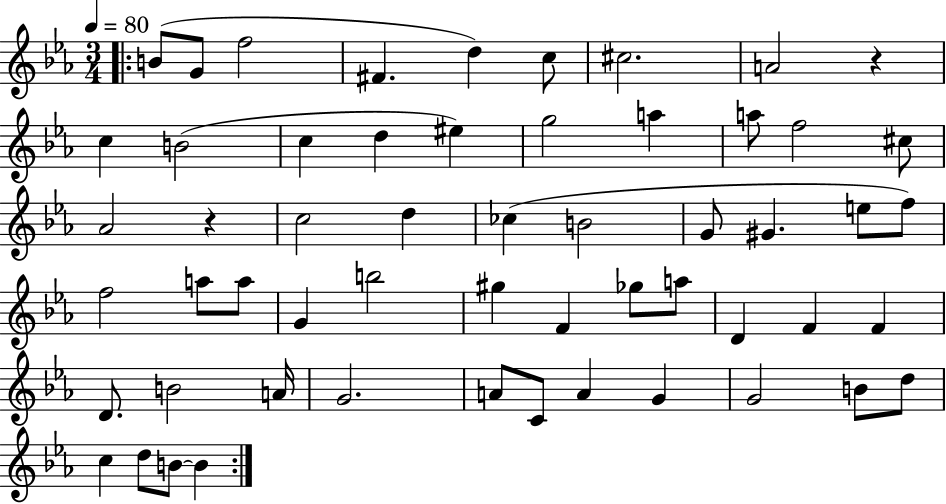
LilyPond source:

{
  \clef treble
  \numericTimeSignature
  \time 3/4
  \key ees \major
  \tempo 4 = 80
  \repeat volta 2 { \bar ".|:" b'8( g'8 f''2 | fis'4. d''4) c''8 | cis''2. | a'2 r4 | \break c''4 b'2( | c''4 d''4 eis''4) | g''2 a''4 | a''8 f''2 cis''8 | \break aes'2 r4 | c''2 d''4 | ces''4( b'2 | g'8 gis'4. e''8 f''8) | \break f''2 a''8 a''8 | g'4 b''2 | gis''4 f'4 ges''8 a''8 | d'4 f'4 f'4 | \break d'8. b'2 a'16 | g'2. | a'8 c'8 a'4 g'4 | g'2 b'8 d''8 | \break c''4 d''8 b'8~ b'4 | }
}